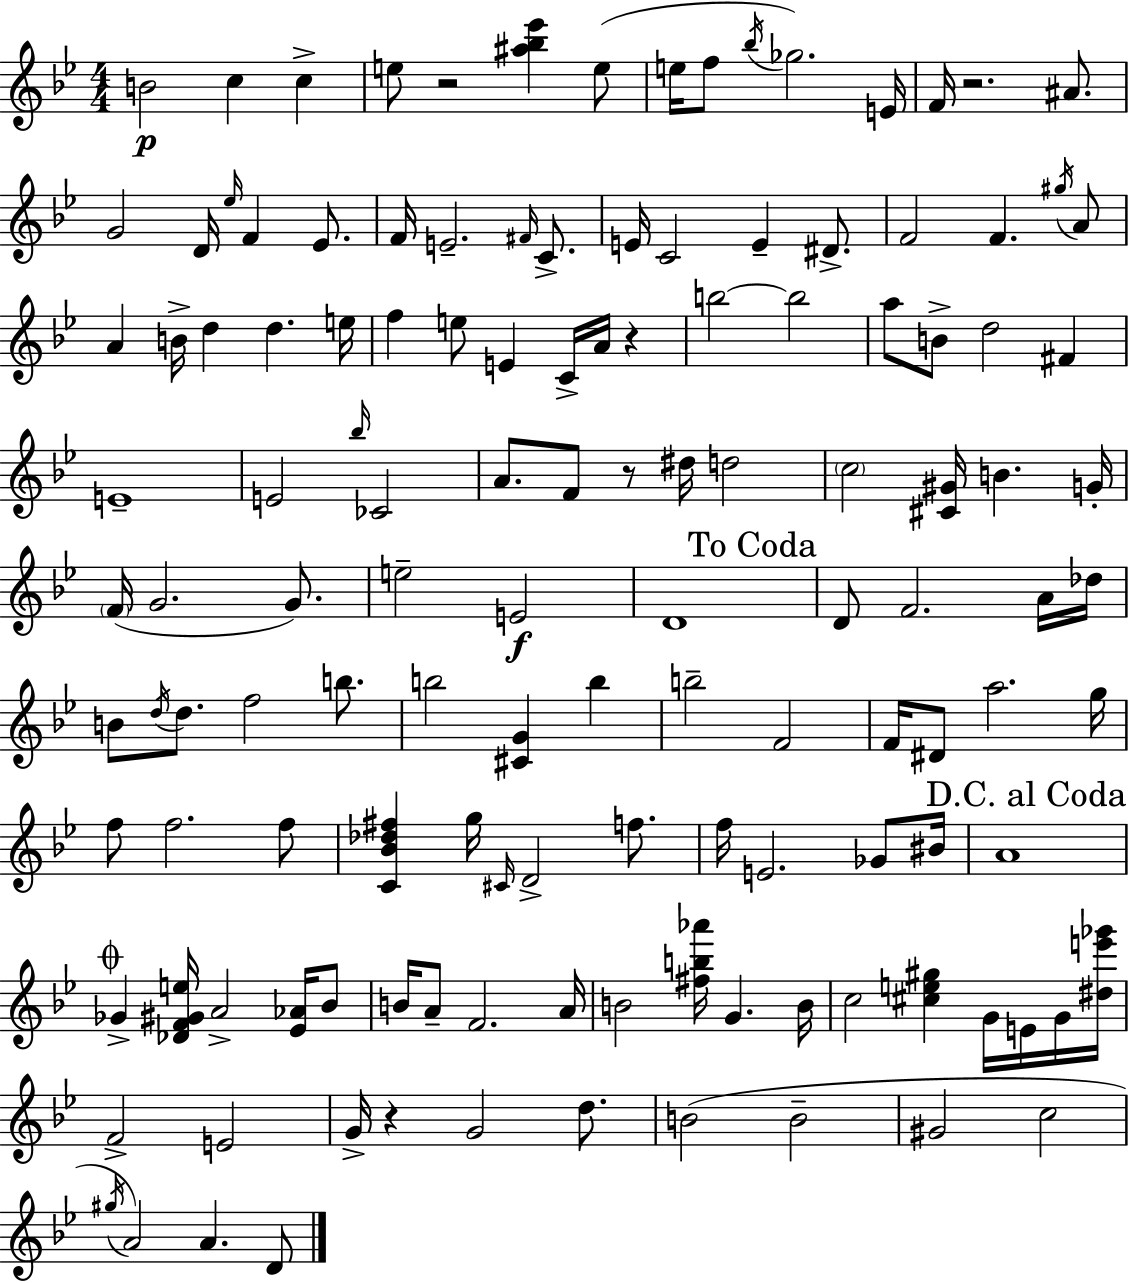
B4/h C5/q C5/q E5/e R/h [A#5,Bb5,Eb6]/q E5/e E5/s F5/e {Bb5/s} Gb5/h. E4/s F4/s R/h. A#4/e. G4/h D4/s {Eb5/s} F4/q Eb4/e. F4/s E4/h. {F#4/s} C4/e. E4/s C4/h E4/q D#4/e. F4/h F4/q. {G#5/s} A4/e A4/q B4/s D5/q D5/q. E5/s F5/q E5/e E4/q C4/s A4/s R/q B5/h B5/h A5/e B4/e D5/h F#4/q E4/w E4/h {Bb5/s} Cb4/h A4/e. F4/e R/e D#5/s D5/h C5/h [C#4,G#4]/s B4/q. G4/s F4/s G4/h. G4/e. E5/h E4/h D4/w D4/e F4/h. A4/s Db5/s B4/e {D5/s} D5/e. F5/h B5/e. B5/h [C#4,G4]/q B5/q B5/h F4/h F4/s D#4/e A5/h. G5/s F5/e F5/h. F5/e [C4,Bb4,Db5,F#5]/q G5/s {C#4/s} D4/h F5/e. F5/s E4/h. Gb4/e B#4/s A4/w Gb4/q [Db4,F4,G#4,E5]/s A4/h [Eb4,Ab4]/s Bb4/e B4/s A4/e F4/h. A4/s B4/h [F#5,B5,Ab6]/s G4/q. B4/s C5/h [C#5,E5,G#5]/q G4/s E4/s G4/s [D#5,E6,Gb6]/s F4/h E4/h G4/s R/q G4/h D5/e. B4/h B4/h G#4/h C5/h {G#5/s} A4/h A4/q. D4/e